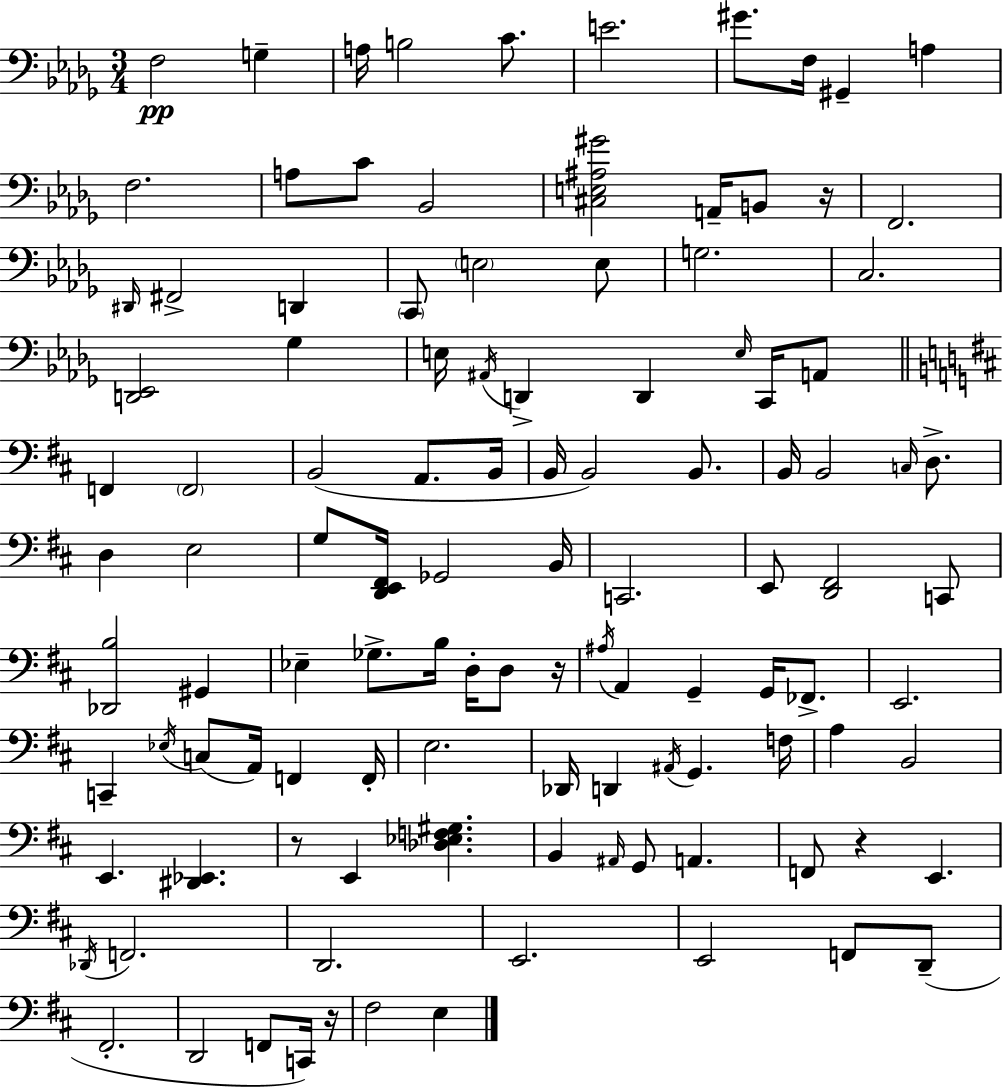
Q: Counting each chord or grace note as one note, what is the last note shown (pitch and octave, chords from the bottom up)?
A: E3